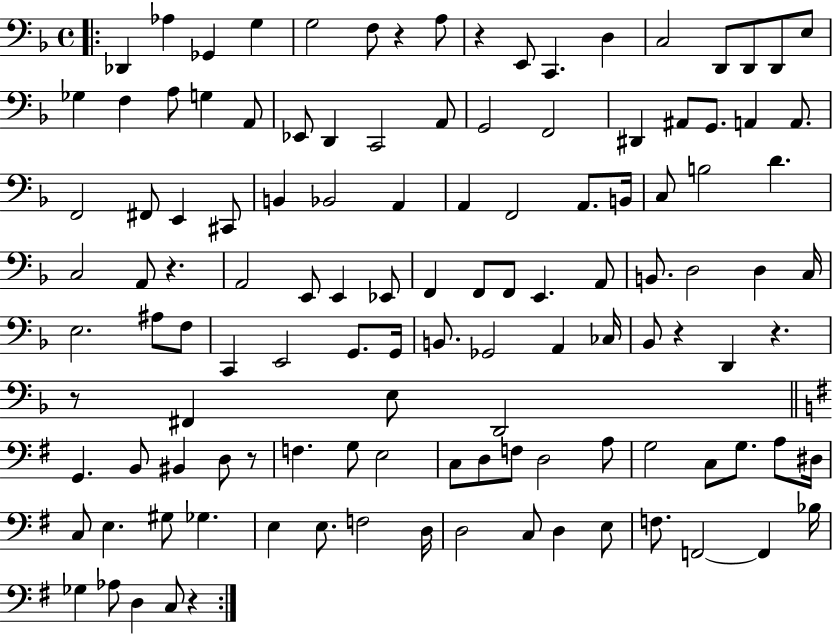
X:1
T:
M:C
L:1/8
K:F clef=bass
|: _D,,2 _A,2 _G,,2 =G,2 | G,4 F, z2 A, | z2 E,, C,,3 D,2 | C,4 D,, D,, D,, E, |
_G,2 F,2 A, =G,2 A,, | _E,, D,,2 C,,4 A,, | G,,4 F,,4 | ^D,,2 ^A,, G,,3/2 =A,,2 =A,,3/2 |
F,,4 ^F,, E,,2 ^C,, | =B,,2 _B,,4 A,,2 | A,,2 F,,4 A,,3/2 =B,,/2 | C, =B,4 D3 |
C,4 A,, z3 | A,,4 E,, E,,2 _E,, | F,,2 F,, F,, E,,3 A,, | =B,,3/2 D,4 D,2 C,/2 |
E,6 ^A, F, | C,,2 E,,4 G,,3/2 G,,/2 | =B,,3/2 _G,,4 A,,2 _C,/2 | B,, z2 D,,2 z3 |
z ^F,,2 E, D,,4 ||
K:G clef=bass
G,,3 B,, ^B,,2 D, z | =F,3 G, E,4 | C, D, =F, D,4 A, | G,4 C, G,3/2 A, ^D,/2 |
C, E,3 ^G, _G,3 | E,2 E,3/2 =F,4 D,/2 | D,4 C, D,2 E, | =F,3/2 =F,,4- =F,,2 _B,/2 |
_G,2 _A, D,2 C, z2 :|